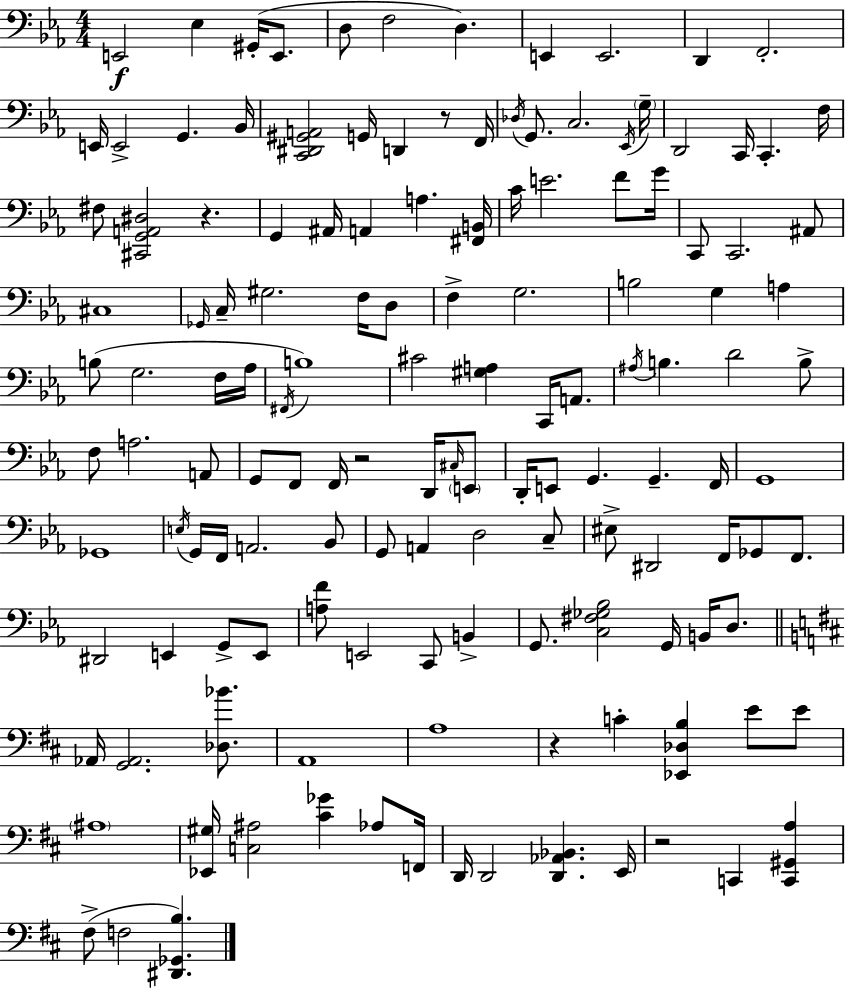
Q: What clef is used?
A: bass